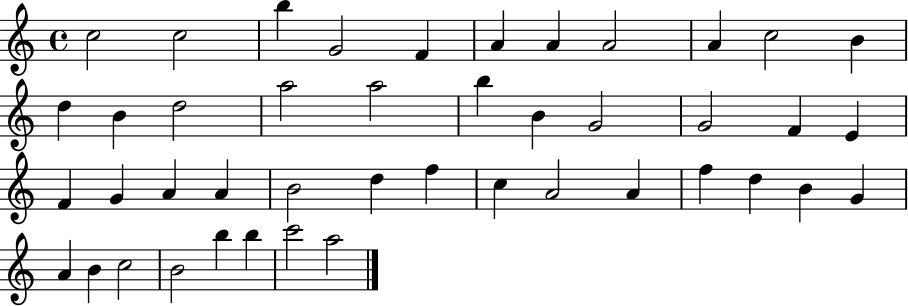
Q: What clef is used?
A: treble